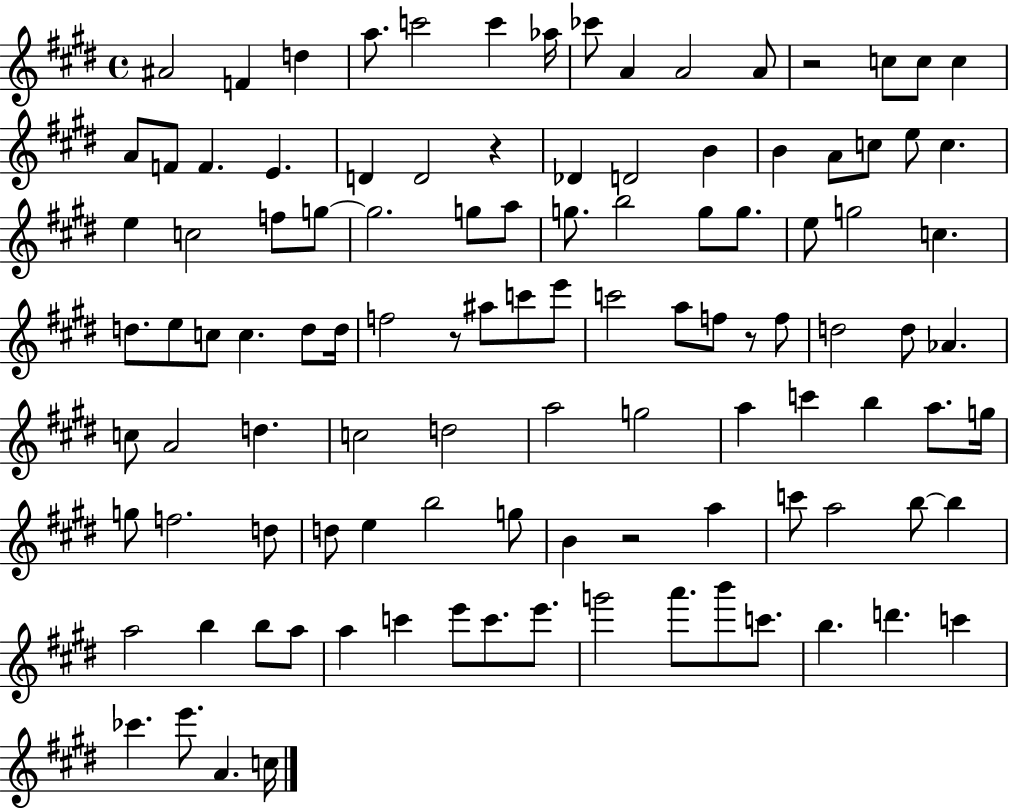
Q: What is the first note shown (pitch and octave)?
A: A#4